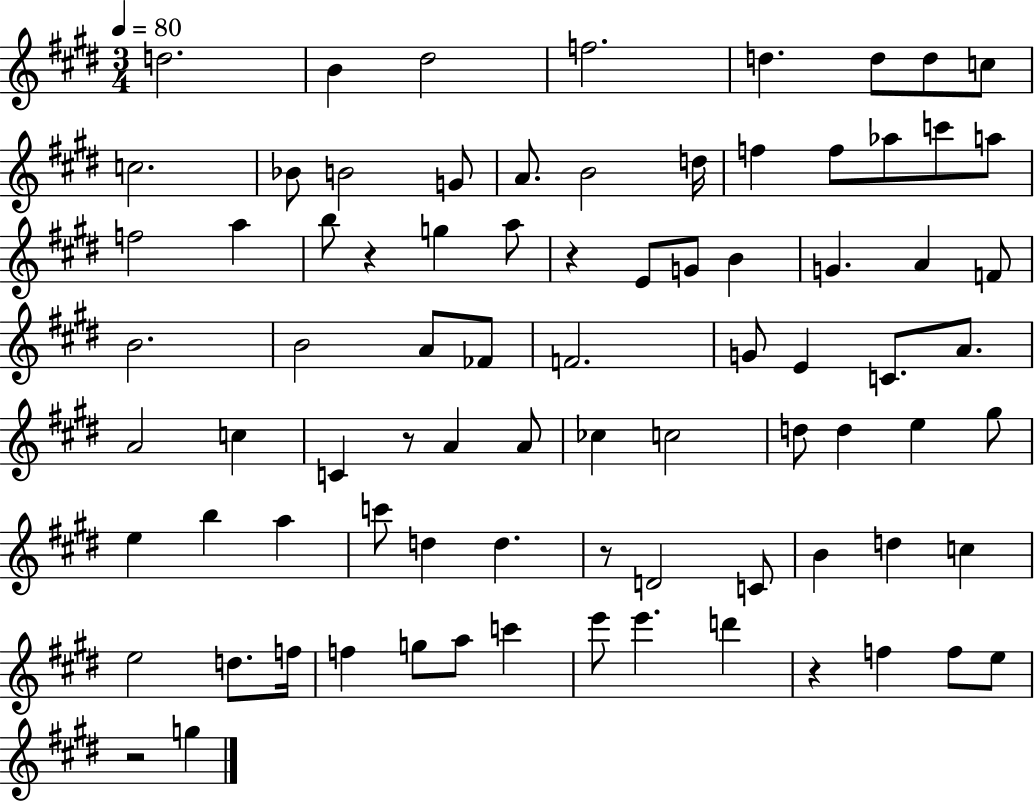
{
  \clef treble
  \numericTimeSignature
  \time 3/4
  \key e \major
  \tempo 4 = 80
  d''2. | b'4 dis''2 | f''2. | d''4. d''8 d''8 c''8 | \break c''2. | bes'8 b'2 g'8 | a'8. b'2 d''16 | f''4 f''8 aes''8 c'''8 a''8 | \break f''2 a''4 | b''8 r4 g''4 a''8 | r4 e'8 g'8 b'4 | g'4. a'4 f'8 | \break b'2. | b'2 a'8 fes'8 | f'2. | g'8 e'4 c'8. a'8. | \break a'2 c''4 | c'4 r8 a'4 a'8 | ces''4 c''2 | d''8 d''4 e''4 gis''8 | \break e''4 b''4 a''4 | c'''8 d''4 d''4. | r8 d'2 c'8 | b'4 d''4 c''4 | \break e''2 d''8. f''16 | f''4 g''8 a''8 c'''4 | e'''8 e'''4. d'''4 | r4 f''4 f''8 e''8 | \break r2 g''4 | \bar "|."
}